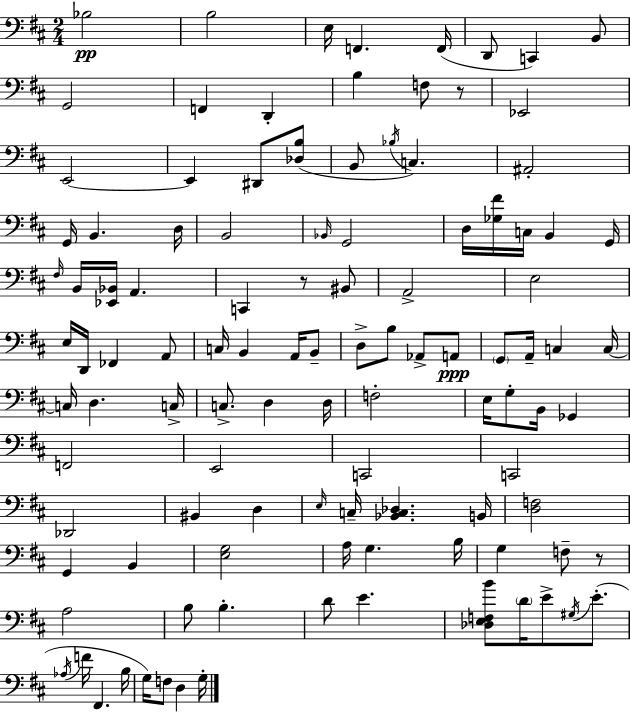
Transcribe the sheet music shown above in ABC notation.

X:1
T:
M:2/4
L:1/8
K:D clef=bass
!pp!_B,4 | B,4 | E,/2 =F,,3 (=F,,/2 | D,, =C,,2) B,, |
G,,4 | =F,,2 .D,,2 | B,2 =F, z | _E,,4 |
E,,4- | E,,2 ^D,, ([_D,B,] | B,, {/_B,/2} =C,3) | .^A,,4 |
G,,/2 B,,3 D,/2 | B,,4 | {_B,,/2} G,,4 | D,/2 [_G,F]/2 =C,/2 B,,2 =G,,/2 |
{F,/2} B,,/2 [_E,,_B,,]/2 A,,3 | =C,,2 z ^B,, | !accent!A,,4 | E,4 |
E,/2 D,,/2 _F,,2 A,, | =C,/2 B,,2 A,,/2 !tenuto!B,, | !accent!D, B, !accent!_A,, !ppp!=A,, | G,, !tenuto!A,,/2 =C,2 =C,/2- |
=C,/2 D,3 !accent!=C,/2 | !accent!=C,3/2 D,2 D,/2 | .=F,4 | E,/2 .G, B,,/2 _G,,2 |
=F,,4 | E,,4 | =C,,4 | =C,,4 |
_D,,4 | ^B,,2 D,2 | {E,/2} !tenuto!=C,/2 [_B,,=C,_D,]3 =B,,/2 | [D,=F,]4 |
G,,2 B,,2 | [E,G,]4 | A,/2 G,3 B,/2 | G,2 !tenuto!=F, z |
A,4 | B, .B,3 | D E3 | [_D,E,=F,B] =D/2 !accent!E {/^G,/2} (.E3/2 |
{/_A,/2} =F/2 ^F,,3 B,/2 | G,/2) =F, D,2 .G,/2 |]